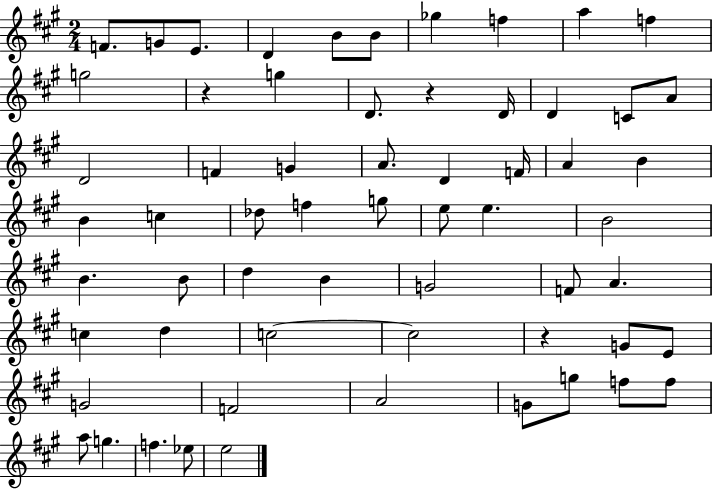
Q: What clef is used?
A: treble